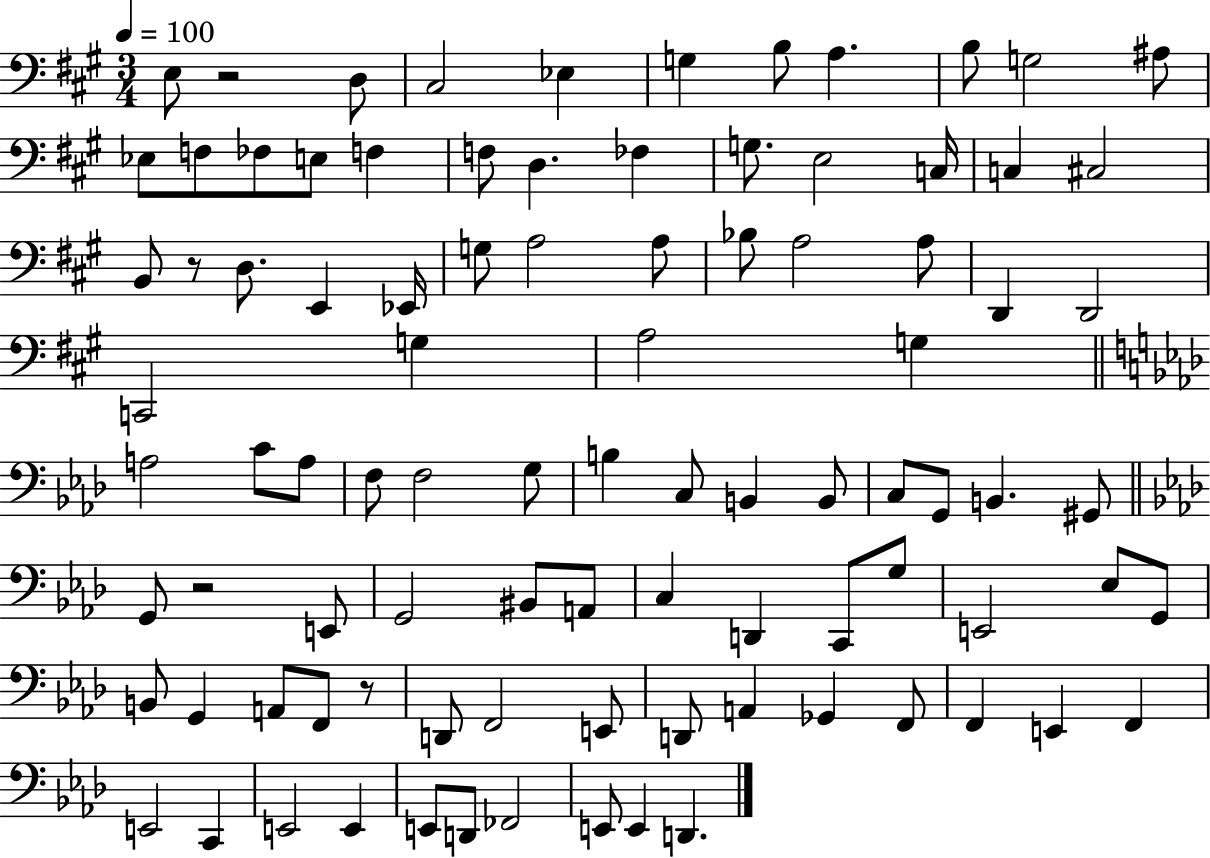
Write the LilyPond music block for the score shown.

{
  \clef bass
  \numericTimeSignature
  \time 3/4
  \key a \major
  \tempo 4 = 100
  e8 r2 d8 | cis2 ees4 | g4 b8 a4. | b8 g2 ais8 | \break ees8 f8 fes8 e8 f4 | f8 d4. fes4 | g8. e2 c16 | c4 cis2 | \break b,8 r8 d8. e,4 ees,16 | g8 a2 a8 | bes8 a2 a8 | d,4 d,2 | \break c,2 g4 | a2 g4 | \bar "||" \break \key f \minor a2 c'8 a8 | f8 f2 g8 | b4 c8 b,4 b,8 | c8 g,8 b,4. gis,8 | \break \bar "||" \break \key aes \major g,8 r2 e,8 | g,2 bis,8 a,8 | c4 d,4 c,8 g8 | e,2 ees8 g,8 | \break b,8 g,4 a,8 f,8 r8 | d,8 f,2 e,8 | d,8 a,4 ges,4 f,8 | f,4 e,4 f,4 | \break e,2 c,4 | e,2 e,4 | e,8 d,8 fes,2 | e,8 e,4 d,4. | \break \bar "|."
}